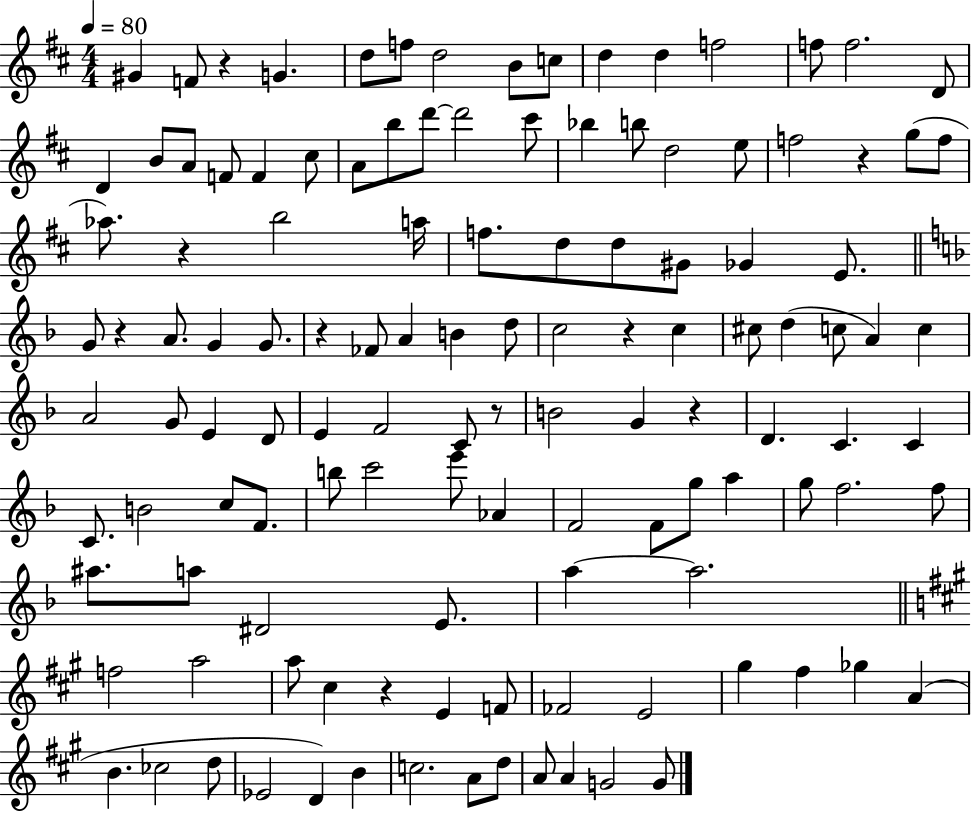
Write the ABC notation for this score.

X:1
T:
M:4/4
L:1/8
Q:1/4=80
K:D
^G2 =F z2 =G3 | d =f d4 B =c | d2 d2 =f4 | =f =f6 D |
D2 B A =F =F2 c | A b d'- d'4 c' | _b2 =b d4 e | =f4 z2 (g =f |
_a3/2) z2 b4 =a/2 | =f3/2 d d ^G _G2 E3/2 ||
K:Dm
G z2 A3/2 G2 G3/2 | z2 _F A2 =B2 d | c4 z2 c2 | ^c (d2 =c A2) =c2 |
A4 G E2 D | E2 F4 C z | =B4 G2 z2 | D3 C3 C2 |
C3/2 =B4 c F3/2 | =b c'4 e' _A2 | F4 F g a2 | g f6 f |
^a3/2 =a ^D4 E3/2 | a2- a6 ||
K:A
=f4 a4 | a c2 z2 E2 =F | _F4 E4 | g2 f2 _g2 (A2 |
B3 _c4 d | _E4 D2) B2 | =c6 A d | A A2 =G4 =G |]